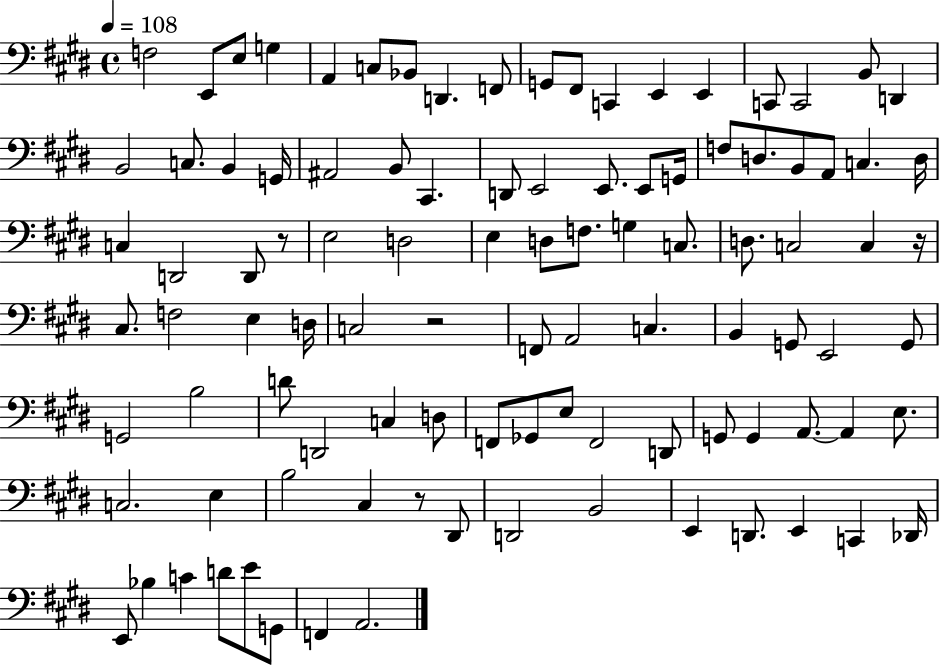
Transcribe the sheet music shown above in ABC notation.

X:1
T:
M:C
L:1/8
Q:1/4=108
K:E clef=bass
=F,4 E,, E, =G,2 | A,,2 =C, _B,, =D,,3 =F,, | =G,, F,, =C,,2 E,,2 E,,2 | =C,, =C,,4 B,, =D,,2 |
B,,4 =C,3/2 B,,2 =G,,/2 | ^A,,4 B,, C,,3 | =D,, E,,4 E,,3/2 E,, =G,,/2 | =F, =D,3/2 B,, A,, =C,3 =D,/2 |
=C,2 =D,,4 =D,, z | E,4 =D,4 | E,2 =D, =F,3/2 =G,2 =C,3/2 | =D,3/2 =C,4 =C,2 z/2 |
C,3/2 =F,4 E,2 =D,/2 | =C,4 z4 | =F,, A,,4 =C,3 | B,,2 =G,, E,,4 =G,, |
=G,,4 B,4 | =D =D,,4 =C,2 =D, | =F,, _G,, E, =F,,4 =D,, | =G,, =G,,2 A,,3/2- A,,2 E,3/2 |
=C,6 E,2 | B,4 C,2 z D,, | =D,,4 B,,4 | E,,2 =D,,3/2 E,,2 =C,,2 _D,,/2 |
E,, _B,2 =C2 =D E =G,, | =F,,2 A,,6 |]